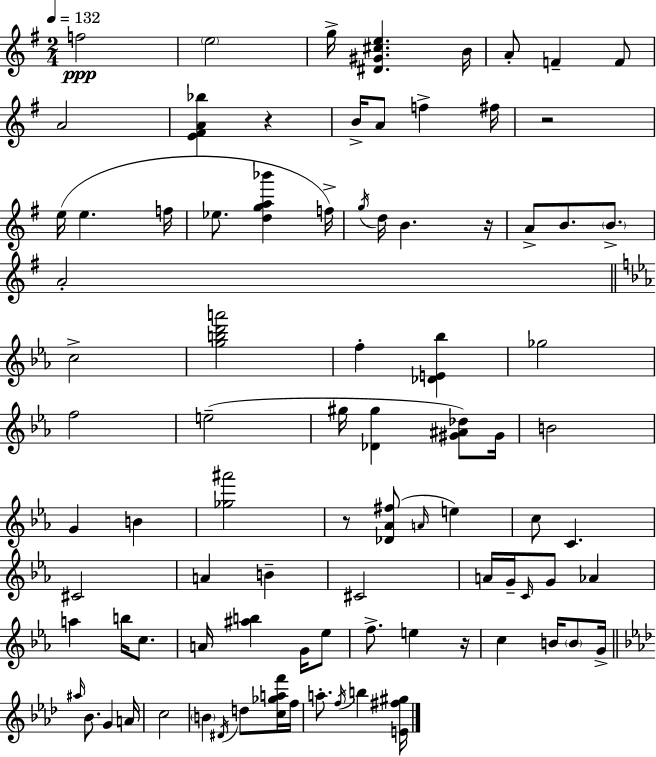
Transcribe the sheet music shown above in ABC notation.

X:1
T:
M:2/4
L:1/8
Q:1/4=132
K:Em
!ppp!=f4 | e4 | !accent!g/2 [^D^G^ce]3 B/2 | .A !tenuto!=F2 =F |
A4 | [EFA_b]2 z2 | !accent!B/2 A !accent!=f2 ^f/2 | z4 |
(e/2 e3 =f/2 | _e3/2 [dga_b']2 !accent!=f/2) | {/g/2} d/2 B3 z/2 | !accent!A B3/2 !accent!B3/2 |
.A4 ||
K:Cm
!accent!c4 | [g=bd'=a']4 | .f2 [_D=Eb]2 | _g4 |
f4 | (!tenuto!=e4 | ^g/2 [_D^g]2 [^G^A_d]) ^G/2 | =B4 |
G2 =B2 | [_g^a']4 | z ([_DA^f] {=A/2} =e2) | c C3 |
^C4 | =A2 !tenuto!=B2 | ^C4 | =A/2 !tenuto!G/2 {C/2} G _A2 |
=a2 =b/2 c3/2 | =A/2 [^a=b]2 G/2 e | !accent!f3/2 =e2 z/2 | c2 =B/2 =B !accent!G/2 ||
K:Ab
{^a/2} B3/2 G2 =A/2 | c4 | =B2 {/^D/2} =d [c_g=af']/2 f/2 | .=a3/2 {/f/2} =b2 [=E^f^g]/2 |]